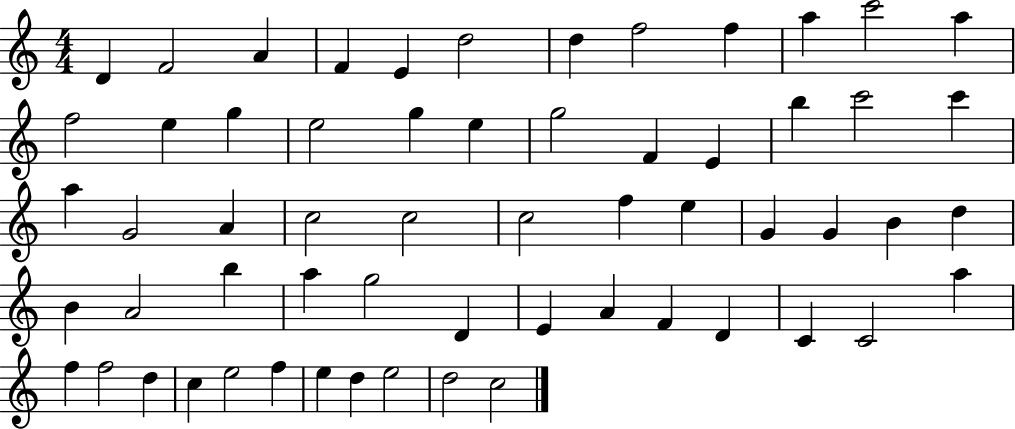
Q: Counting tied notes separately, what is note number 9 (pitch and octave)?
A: F5